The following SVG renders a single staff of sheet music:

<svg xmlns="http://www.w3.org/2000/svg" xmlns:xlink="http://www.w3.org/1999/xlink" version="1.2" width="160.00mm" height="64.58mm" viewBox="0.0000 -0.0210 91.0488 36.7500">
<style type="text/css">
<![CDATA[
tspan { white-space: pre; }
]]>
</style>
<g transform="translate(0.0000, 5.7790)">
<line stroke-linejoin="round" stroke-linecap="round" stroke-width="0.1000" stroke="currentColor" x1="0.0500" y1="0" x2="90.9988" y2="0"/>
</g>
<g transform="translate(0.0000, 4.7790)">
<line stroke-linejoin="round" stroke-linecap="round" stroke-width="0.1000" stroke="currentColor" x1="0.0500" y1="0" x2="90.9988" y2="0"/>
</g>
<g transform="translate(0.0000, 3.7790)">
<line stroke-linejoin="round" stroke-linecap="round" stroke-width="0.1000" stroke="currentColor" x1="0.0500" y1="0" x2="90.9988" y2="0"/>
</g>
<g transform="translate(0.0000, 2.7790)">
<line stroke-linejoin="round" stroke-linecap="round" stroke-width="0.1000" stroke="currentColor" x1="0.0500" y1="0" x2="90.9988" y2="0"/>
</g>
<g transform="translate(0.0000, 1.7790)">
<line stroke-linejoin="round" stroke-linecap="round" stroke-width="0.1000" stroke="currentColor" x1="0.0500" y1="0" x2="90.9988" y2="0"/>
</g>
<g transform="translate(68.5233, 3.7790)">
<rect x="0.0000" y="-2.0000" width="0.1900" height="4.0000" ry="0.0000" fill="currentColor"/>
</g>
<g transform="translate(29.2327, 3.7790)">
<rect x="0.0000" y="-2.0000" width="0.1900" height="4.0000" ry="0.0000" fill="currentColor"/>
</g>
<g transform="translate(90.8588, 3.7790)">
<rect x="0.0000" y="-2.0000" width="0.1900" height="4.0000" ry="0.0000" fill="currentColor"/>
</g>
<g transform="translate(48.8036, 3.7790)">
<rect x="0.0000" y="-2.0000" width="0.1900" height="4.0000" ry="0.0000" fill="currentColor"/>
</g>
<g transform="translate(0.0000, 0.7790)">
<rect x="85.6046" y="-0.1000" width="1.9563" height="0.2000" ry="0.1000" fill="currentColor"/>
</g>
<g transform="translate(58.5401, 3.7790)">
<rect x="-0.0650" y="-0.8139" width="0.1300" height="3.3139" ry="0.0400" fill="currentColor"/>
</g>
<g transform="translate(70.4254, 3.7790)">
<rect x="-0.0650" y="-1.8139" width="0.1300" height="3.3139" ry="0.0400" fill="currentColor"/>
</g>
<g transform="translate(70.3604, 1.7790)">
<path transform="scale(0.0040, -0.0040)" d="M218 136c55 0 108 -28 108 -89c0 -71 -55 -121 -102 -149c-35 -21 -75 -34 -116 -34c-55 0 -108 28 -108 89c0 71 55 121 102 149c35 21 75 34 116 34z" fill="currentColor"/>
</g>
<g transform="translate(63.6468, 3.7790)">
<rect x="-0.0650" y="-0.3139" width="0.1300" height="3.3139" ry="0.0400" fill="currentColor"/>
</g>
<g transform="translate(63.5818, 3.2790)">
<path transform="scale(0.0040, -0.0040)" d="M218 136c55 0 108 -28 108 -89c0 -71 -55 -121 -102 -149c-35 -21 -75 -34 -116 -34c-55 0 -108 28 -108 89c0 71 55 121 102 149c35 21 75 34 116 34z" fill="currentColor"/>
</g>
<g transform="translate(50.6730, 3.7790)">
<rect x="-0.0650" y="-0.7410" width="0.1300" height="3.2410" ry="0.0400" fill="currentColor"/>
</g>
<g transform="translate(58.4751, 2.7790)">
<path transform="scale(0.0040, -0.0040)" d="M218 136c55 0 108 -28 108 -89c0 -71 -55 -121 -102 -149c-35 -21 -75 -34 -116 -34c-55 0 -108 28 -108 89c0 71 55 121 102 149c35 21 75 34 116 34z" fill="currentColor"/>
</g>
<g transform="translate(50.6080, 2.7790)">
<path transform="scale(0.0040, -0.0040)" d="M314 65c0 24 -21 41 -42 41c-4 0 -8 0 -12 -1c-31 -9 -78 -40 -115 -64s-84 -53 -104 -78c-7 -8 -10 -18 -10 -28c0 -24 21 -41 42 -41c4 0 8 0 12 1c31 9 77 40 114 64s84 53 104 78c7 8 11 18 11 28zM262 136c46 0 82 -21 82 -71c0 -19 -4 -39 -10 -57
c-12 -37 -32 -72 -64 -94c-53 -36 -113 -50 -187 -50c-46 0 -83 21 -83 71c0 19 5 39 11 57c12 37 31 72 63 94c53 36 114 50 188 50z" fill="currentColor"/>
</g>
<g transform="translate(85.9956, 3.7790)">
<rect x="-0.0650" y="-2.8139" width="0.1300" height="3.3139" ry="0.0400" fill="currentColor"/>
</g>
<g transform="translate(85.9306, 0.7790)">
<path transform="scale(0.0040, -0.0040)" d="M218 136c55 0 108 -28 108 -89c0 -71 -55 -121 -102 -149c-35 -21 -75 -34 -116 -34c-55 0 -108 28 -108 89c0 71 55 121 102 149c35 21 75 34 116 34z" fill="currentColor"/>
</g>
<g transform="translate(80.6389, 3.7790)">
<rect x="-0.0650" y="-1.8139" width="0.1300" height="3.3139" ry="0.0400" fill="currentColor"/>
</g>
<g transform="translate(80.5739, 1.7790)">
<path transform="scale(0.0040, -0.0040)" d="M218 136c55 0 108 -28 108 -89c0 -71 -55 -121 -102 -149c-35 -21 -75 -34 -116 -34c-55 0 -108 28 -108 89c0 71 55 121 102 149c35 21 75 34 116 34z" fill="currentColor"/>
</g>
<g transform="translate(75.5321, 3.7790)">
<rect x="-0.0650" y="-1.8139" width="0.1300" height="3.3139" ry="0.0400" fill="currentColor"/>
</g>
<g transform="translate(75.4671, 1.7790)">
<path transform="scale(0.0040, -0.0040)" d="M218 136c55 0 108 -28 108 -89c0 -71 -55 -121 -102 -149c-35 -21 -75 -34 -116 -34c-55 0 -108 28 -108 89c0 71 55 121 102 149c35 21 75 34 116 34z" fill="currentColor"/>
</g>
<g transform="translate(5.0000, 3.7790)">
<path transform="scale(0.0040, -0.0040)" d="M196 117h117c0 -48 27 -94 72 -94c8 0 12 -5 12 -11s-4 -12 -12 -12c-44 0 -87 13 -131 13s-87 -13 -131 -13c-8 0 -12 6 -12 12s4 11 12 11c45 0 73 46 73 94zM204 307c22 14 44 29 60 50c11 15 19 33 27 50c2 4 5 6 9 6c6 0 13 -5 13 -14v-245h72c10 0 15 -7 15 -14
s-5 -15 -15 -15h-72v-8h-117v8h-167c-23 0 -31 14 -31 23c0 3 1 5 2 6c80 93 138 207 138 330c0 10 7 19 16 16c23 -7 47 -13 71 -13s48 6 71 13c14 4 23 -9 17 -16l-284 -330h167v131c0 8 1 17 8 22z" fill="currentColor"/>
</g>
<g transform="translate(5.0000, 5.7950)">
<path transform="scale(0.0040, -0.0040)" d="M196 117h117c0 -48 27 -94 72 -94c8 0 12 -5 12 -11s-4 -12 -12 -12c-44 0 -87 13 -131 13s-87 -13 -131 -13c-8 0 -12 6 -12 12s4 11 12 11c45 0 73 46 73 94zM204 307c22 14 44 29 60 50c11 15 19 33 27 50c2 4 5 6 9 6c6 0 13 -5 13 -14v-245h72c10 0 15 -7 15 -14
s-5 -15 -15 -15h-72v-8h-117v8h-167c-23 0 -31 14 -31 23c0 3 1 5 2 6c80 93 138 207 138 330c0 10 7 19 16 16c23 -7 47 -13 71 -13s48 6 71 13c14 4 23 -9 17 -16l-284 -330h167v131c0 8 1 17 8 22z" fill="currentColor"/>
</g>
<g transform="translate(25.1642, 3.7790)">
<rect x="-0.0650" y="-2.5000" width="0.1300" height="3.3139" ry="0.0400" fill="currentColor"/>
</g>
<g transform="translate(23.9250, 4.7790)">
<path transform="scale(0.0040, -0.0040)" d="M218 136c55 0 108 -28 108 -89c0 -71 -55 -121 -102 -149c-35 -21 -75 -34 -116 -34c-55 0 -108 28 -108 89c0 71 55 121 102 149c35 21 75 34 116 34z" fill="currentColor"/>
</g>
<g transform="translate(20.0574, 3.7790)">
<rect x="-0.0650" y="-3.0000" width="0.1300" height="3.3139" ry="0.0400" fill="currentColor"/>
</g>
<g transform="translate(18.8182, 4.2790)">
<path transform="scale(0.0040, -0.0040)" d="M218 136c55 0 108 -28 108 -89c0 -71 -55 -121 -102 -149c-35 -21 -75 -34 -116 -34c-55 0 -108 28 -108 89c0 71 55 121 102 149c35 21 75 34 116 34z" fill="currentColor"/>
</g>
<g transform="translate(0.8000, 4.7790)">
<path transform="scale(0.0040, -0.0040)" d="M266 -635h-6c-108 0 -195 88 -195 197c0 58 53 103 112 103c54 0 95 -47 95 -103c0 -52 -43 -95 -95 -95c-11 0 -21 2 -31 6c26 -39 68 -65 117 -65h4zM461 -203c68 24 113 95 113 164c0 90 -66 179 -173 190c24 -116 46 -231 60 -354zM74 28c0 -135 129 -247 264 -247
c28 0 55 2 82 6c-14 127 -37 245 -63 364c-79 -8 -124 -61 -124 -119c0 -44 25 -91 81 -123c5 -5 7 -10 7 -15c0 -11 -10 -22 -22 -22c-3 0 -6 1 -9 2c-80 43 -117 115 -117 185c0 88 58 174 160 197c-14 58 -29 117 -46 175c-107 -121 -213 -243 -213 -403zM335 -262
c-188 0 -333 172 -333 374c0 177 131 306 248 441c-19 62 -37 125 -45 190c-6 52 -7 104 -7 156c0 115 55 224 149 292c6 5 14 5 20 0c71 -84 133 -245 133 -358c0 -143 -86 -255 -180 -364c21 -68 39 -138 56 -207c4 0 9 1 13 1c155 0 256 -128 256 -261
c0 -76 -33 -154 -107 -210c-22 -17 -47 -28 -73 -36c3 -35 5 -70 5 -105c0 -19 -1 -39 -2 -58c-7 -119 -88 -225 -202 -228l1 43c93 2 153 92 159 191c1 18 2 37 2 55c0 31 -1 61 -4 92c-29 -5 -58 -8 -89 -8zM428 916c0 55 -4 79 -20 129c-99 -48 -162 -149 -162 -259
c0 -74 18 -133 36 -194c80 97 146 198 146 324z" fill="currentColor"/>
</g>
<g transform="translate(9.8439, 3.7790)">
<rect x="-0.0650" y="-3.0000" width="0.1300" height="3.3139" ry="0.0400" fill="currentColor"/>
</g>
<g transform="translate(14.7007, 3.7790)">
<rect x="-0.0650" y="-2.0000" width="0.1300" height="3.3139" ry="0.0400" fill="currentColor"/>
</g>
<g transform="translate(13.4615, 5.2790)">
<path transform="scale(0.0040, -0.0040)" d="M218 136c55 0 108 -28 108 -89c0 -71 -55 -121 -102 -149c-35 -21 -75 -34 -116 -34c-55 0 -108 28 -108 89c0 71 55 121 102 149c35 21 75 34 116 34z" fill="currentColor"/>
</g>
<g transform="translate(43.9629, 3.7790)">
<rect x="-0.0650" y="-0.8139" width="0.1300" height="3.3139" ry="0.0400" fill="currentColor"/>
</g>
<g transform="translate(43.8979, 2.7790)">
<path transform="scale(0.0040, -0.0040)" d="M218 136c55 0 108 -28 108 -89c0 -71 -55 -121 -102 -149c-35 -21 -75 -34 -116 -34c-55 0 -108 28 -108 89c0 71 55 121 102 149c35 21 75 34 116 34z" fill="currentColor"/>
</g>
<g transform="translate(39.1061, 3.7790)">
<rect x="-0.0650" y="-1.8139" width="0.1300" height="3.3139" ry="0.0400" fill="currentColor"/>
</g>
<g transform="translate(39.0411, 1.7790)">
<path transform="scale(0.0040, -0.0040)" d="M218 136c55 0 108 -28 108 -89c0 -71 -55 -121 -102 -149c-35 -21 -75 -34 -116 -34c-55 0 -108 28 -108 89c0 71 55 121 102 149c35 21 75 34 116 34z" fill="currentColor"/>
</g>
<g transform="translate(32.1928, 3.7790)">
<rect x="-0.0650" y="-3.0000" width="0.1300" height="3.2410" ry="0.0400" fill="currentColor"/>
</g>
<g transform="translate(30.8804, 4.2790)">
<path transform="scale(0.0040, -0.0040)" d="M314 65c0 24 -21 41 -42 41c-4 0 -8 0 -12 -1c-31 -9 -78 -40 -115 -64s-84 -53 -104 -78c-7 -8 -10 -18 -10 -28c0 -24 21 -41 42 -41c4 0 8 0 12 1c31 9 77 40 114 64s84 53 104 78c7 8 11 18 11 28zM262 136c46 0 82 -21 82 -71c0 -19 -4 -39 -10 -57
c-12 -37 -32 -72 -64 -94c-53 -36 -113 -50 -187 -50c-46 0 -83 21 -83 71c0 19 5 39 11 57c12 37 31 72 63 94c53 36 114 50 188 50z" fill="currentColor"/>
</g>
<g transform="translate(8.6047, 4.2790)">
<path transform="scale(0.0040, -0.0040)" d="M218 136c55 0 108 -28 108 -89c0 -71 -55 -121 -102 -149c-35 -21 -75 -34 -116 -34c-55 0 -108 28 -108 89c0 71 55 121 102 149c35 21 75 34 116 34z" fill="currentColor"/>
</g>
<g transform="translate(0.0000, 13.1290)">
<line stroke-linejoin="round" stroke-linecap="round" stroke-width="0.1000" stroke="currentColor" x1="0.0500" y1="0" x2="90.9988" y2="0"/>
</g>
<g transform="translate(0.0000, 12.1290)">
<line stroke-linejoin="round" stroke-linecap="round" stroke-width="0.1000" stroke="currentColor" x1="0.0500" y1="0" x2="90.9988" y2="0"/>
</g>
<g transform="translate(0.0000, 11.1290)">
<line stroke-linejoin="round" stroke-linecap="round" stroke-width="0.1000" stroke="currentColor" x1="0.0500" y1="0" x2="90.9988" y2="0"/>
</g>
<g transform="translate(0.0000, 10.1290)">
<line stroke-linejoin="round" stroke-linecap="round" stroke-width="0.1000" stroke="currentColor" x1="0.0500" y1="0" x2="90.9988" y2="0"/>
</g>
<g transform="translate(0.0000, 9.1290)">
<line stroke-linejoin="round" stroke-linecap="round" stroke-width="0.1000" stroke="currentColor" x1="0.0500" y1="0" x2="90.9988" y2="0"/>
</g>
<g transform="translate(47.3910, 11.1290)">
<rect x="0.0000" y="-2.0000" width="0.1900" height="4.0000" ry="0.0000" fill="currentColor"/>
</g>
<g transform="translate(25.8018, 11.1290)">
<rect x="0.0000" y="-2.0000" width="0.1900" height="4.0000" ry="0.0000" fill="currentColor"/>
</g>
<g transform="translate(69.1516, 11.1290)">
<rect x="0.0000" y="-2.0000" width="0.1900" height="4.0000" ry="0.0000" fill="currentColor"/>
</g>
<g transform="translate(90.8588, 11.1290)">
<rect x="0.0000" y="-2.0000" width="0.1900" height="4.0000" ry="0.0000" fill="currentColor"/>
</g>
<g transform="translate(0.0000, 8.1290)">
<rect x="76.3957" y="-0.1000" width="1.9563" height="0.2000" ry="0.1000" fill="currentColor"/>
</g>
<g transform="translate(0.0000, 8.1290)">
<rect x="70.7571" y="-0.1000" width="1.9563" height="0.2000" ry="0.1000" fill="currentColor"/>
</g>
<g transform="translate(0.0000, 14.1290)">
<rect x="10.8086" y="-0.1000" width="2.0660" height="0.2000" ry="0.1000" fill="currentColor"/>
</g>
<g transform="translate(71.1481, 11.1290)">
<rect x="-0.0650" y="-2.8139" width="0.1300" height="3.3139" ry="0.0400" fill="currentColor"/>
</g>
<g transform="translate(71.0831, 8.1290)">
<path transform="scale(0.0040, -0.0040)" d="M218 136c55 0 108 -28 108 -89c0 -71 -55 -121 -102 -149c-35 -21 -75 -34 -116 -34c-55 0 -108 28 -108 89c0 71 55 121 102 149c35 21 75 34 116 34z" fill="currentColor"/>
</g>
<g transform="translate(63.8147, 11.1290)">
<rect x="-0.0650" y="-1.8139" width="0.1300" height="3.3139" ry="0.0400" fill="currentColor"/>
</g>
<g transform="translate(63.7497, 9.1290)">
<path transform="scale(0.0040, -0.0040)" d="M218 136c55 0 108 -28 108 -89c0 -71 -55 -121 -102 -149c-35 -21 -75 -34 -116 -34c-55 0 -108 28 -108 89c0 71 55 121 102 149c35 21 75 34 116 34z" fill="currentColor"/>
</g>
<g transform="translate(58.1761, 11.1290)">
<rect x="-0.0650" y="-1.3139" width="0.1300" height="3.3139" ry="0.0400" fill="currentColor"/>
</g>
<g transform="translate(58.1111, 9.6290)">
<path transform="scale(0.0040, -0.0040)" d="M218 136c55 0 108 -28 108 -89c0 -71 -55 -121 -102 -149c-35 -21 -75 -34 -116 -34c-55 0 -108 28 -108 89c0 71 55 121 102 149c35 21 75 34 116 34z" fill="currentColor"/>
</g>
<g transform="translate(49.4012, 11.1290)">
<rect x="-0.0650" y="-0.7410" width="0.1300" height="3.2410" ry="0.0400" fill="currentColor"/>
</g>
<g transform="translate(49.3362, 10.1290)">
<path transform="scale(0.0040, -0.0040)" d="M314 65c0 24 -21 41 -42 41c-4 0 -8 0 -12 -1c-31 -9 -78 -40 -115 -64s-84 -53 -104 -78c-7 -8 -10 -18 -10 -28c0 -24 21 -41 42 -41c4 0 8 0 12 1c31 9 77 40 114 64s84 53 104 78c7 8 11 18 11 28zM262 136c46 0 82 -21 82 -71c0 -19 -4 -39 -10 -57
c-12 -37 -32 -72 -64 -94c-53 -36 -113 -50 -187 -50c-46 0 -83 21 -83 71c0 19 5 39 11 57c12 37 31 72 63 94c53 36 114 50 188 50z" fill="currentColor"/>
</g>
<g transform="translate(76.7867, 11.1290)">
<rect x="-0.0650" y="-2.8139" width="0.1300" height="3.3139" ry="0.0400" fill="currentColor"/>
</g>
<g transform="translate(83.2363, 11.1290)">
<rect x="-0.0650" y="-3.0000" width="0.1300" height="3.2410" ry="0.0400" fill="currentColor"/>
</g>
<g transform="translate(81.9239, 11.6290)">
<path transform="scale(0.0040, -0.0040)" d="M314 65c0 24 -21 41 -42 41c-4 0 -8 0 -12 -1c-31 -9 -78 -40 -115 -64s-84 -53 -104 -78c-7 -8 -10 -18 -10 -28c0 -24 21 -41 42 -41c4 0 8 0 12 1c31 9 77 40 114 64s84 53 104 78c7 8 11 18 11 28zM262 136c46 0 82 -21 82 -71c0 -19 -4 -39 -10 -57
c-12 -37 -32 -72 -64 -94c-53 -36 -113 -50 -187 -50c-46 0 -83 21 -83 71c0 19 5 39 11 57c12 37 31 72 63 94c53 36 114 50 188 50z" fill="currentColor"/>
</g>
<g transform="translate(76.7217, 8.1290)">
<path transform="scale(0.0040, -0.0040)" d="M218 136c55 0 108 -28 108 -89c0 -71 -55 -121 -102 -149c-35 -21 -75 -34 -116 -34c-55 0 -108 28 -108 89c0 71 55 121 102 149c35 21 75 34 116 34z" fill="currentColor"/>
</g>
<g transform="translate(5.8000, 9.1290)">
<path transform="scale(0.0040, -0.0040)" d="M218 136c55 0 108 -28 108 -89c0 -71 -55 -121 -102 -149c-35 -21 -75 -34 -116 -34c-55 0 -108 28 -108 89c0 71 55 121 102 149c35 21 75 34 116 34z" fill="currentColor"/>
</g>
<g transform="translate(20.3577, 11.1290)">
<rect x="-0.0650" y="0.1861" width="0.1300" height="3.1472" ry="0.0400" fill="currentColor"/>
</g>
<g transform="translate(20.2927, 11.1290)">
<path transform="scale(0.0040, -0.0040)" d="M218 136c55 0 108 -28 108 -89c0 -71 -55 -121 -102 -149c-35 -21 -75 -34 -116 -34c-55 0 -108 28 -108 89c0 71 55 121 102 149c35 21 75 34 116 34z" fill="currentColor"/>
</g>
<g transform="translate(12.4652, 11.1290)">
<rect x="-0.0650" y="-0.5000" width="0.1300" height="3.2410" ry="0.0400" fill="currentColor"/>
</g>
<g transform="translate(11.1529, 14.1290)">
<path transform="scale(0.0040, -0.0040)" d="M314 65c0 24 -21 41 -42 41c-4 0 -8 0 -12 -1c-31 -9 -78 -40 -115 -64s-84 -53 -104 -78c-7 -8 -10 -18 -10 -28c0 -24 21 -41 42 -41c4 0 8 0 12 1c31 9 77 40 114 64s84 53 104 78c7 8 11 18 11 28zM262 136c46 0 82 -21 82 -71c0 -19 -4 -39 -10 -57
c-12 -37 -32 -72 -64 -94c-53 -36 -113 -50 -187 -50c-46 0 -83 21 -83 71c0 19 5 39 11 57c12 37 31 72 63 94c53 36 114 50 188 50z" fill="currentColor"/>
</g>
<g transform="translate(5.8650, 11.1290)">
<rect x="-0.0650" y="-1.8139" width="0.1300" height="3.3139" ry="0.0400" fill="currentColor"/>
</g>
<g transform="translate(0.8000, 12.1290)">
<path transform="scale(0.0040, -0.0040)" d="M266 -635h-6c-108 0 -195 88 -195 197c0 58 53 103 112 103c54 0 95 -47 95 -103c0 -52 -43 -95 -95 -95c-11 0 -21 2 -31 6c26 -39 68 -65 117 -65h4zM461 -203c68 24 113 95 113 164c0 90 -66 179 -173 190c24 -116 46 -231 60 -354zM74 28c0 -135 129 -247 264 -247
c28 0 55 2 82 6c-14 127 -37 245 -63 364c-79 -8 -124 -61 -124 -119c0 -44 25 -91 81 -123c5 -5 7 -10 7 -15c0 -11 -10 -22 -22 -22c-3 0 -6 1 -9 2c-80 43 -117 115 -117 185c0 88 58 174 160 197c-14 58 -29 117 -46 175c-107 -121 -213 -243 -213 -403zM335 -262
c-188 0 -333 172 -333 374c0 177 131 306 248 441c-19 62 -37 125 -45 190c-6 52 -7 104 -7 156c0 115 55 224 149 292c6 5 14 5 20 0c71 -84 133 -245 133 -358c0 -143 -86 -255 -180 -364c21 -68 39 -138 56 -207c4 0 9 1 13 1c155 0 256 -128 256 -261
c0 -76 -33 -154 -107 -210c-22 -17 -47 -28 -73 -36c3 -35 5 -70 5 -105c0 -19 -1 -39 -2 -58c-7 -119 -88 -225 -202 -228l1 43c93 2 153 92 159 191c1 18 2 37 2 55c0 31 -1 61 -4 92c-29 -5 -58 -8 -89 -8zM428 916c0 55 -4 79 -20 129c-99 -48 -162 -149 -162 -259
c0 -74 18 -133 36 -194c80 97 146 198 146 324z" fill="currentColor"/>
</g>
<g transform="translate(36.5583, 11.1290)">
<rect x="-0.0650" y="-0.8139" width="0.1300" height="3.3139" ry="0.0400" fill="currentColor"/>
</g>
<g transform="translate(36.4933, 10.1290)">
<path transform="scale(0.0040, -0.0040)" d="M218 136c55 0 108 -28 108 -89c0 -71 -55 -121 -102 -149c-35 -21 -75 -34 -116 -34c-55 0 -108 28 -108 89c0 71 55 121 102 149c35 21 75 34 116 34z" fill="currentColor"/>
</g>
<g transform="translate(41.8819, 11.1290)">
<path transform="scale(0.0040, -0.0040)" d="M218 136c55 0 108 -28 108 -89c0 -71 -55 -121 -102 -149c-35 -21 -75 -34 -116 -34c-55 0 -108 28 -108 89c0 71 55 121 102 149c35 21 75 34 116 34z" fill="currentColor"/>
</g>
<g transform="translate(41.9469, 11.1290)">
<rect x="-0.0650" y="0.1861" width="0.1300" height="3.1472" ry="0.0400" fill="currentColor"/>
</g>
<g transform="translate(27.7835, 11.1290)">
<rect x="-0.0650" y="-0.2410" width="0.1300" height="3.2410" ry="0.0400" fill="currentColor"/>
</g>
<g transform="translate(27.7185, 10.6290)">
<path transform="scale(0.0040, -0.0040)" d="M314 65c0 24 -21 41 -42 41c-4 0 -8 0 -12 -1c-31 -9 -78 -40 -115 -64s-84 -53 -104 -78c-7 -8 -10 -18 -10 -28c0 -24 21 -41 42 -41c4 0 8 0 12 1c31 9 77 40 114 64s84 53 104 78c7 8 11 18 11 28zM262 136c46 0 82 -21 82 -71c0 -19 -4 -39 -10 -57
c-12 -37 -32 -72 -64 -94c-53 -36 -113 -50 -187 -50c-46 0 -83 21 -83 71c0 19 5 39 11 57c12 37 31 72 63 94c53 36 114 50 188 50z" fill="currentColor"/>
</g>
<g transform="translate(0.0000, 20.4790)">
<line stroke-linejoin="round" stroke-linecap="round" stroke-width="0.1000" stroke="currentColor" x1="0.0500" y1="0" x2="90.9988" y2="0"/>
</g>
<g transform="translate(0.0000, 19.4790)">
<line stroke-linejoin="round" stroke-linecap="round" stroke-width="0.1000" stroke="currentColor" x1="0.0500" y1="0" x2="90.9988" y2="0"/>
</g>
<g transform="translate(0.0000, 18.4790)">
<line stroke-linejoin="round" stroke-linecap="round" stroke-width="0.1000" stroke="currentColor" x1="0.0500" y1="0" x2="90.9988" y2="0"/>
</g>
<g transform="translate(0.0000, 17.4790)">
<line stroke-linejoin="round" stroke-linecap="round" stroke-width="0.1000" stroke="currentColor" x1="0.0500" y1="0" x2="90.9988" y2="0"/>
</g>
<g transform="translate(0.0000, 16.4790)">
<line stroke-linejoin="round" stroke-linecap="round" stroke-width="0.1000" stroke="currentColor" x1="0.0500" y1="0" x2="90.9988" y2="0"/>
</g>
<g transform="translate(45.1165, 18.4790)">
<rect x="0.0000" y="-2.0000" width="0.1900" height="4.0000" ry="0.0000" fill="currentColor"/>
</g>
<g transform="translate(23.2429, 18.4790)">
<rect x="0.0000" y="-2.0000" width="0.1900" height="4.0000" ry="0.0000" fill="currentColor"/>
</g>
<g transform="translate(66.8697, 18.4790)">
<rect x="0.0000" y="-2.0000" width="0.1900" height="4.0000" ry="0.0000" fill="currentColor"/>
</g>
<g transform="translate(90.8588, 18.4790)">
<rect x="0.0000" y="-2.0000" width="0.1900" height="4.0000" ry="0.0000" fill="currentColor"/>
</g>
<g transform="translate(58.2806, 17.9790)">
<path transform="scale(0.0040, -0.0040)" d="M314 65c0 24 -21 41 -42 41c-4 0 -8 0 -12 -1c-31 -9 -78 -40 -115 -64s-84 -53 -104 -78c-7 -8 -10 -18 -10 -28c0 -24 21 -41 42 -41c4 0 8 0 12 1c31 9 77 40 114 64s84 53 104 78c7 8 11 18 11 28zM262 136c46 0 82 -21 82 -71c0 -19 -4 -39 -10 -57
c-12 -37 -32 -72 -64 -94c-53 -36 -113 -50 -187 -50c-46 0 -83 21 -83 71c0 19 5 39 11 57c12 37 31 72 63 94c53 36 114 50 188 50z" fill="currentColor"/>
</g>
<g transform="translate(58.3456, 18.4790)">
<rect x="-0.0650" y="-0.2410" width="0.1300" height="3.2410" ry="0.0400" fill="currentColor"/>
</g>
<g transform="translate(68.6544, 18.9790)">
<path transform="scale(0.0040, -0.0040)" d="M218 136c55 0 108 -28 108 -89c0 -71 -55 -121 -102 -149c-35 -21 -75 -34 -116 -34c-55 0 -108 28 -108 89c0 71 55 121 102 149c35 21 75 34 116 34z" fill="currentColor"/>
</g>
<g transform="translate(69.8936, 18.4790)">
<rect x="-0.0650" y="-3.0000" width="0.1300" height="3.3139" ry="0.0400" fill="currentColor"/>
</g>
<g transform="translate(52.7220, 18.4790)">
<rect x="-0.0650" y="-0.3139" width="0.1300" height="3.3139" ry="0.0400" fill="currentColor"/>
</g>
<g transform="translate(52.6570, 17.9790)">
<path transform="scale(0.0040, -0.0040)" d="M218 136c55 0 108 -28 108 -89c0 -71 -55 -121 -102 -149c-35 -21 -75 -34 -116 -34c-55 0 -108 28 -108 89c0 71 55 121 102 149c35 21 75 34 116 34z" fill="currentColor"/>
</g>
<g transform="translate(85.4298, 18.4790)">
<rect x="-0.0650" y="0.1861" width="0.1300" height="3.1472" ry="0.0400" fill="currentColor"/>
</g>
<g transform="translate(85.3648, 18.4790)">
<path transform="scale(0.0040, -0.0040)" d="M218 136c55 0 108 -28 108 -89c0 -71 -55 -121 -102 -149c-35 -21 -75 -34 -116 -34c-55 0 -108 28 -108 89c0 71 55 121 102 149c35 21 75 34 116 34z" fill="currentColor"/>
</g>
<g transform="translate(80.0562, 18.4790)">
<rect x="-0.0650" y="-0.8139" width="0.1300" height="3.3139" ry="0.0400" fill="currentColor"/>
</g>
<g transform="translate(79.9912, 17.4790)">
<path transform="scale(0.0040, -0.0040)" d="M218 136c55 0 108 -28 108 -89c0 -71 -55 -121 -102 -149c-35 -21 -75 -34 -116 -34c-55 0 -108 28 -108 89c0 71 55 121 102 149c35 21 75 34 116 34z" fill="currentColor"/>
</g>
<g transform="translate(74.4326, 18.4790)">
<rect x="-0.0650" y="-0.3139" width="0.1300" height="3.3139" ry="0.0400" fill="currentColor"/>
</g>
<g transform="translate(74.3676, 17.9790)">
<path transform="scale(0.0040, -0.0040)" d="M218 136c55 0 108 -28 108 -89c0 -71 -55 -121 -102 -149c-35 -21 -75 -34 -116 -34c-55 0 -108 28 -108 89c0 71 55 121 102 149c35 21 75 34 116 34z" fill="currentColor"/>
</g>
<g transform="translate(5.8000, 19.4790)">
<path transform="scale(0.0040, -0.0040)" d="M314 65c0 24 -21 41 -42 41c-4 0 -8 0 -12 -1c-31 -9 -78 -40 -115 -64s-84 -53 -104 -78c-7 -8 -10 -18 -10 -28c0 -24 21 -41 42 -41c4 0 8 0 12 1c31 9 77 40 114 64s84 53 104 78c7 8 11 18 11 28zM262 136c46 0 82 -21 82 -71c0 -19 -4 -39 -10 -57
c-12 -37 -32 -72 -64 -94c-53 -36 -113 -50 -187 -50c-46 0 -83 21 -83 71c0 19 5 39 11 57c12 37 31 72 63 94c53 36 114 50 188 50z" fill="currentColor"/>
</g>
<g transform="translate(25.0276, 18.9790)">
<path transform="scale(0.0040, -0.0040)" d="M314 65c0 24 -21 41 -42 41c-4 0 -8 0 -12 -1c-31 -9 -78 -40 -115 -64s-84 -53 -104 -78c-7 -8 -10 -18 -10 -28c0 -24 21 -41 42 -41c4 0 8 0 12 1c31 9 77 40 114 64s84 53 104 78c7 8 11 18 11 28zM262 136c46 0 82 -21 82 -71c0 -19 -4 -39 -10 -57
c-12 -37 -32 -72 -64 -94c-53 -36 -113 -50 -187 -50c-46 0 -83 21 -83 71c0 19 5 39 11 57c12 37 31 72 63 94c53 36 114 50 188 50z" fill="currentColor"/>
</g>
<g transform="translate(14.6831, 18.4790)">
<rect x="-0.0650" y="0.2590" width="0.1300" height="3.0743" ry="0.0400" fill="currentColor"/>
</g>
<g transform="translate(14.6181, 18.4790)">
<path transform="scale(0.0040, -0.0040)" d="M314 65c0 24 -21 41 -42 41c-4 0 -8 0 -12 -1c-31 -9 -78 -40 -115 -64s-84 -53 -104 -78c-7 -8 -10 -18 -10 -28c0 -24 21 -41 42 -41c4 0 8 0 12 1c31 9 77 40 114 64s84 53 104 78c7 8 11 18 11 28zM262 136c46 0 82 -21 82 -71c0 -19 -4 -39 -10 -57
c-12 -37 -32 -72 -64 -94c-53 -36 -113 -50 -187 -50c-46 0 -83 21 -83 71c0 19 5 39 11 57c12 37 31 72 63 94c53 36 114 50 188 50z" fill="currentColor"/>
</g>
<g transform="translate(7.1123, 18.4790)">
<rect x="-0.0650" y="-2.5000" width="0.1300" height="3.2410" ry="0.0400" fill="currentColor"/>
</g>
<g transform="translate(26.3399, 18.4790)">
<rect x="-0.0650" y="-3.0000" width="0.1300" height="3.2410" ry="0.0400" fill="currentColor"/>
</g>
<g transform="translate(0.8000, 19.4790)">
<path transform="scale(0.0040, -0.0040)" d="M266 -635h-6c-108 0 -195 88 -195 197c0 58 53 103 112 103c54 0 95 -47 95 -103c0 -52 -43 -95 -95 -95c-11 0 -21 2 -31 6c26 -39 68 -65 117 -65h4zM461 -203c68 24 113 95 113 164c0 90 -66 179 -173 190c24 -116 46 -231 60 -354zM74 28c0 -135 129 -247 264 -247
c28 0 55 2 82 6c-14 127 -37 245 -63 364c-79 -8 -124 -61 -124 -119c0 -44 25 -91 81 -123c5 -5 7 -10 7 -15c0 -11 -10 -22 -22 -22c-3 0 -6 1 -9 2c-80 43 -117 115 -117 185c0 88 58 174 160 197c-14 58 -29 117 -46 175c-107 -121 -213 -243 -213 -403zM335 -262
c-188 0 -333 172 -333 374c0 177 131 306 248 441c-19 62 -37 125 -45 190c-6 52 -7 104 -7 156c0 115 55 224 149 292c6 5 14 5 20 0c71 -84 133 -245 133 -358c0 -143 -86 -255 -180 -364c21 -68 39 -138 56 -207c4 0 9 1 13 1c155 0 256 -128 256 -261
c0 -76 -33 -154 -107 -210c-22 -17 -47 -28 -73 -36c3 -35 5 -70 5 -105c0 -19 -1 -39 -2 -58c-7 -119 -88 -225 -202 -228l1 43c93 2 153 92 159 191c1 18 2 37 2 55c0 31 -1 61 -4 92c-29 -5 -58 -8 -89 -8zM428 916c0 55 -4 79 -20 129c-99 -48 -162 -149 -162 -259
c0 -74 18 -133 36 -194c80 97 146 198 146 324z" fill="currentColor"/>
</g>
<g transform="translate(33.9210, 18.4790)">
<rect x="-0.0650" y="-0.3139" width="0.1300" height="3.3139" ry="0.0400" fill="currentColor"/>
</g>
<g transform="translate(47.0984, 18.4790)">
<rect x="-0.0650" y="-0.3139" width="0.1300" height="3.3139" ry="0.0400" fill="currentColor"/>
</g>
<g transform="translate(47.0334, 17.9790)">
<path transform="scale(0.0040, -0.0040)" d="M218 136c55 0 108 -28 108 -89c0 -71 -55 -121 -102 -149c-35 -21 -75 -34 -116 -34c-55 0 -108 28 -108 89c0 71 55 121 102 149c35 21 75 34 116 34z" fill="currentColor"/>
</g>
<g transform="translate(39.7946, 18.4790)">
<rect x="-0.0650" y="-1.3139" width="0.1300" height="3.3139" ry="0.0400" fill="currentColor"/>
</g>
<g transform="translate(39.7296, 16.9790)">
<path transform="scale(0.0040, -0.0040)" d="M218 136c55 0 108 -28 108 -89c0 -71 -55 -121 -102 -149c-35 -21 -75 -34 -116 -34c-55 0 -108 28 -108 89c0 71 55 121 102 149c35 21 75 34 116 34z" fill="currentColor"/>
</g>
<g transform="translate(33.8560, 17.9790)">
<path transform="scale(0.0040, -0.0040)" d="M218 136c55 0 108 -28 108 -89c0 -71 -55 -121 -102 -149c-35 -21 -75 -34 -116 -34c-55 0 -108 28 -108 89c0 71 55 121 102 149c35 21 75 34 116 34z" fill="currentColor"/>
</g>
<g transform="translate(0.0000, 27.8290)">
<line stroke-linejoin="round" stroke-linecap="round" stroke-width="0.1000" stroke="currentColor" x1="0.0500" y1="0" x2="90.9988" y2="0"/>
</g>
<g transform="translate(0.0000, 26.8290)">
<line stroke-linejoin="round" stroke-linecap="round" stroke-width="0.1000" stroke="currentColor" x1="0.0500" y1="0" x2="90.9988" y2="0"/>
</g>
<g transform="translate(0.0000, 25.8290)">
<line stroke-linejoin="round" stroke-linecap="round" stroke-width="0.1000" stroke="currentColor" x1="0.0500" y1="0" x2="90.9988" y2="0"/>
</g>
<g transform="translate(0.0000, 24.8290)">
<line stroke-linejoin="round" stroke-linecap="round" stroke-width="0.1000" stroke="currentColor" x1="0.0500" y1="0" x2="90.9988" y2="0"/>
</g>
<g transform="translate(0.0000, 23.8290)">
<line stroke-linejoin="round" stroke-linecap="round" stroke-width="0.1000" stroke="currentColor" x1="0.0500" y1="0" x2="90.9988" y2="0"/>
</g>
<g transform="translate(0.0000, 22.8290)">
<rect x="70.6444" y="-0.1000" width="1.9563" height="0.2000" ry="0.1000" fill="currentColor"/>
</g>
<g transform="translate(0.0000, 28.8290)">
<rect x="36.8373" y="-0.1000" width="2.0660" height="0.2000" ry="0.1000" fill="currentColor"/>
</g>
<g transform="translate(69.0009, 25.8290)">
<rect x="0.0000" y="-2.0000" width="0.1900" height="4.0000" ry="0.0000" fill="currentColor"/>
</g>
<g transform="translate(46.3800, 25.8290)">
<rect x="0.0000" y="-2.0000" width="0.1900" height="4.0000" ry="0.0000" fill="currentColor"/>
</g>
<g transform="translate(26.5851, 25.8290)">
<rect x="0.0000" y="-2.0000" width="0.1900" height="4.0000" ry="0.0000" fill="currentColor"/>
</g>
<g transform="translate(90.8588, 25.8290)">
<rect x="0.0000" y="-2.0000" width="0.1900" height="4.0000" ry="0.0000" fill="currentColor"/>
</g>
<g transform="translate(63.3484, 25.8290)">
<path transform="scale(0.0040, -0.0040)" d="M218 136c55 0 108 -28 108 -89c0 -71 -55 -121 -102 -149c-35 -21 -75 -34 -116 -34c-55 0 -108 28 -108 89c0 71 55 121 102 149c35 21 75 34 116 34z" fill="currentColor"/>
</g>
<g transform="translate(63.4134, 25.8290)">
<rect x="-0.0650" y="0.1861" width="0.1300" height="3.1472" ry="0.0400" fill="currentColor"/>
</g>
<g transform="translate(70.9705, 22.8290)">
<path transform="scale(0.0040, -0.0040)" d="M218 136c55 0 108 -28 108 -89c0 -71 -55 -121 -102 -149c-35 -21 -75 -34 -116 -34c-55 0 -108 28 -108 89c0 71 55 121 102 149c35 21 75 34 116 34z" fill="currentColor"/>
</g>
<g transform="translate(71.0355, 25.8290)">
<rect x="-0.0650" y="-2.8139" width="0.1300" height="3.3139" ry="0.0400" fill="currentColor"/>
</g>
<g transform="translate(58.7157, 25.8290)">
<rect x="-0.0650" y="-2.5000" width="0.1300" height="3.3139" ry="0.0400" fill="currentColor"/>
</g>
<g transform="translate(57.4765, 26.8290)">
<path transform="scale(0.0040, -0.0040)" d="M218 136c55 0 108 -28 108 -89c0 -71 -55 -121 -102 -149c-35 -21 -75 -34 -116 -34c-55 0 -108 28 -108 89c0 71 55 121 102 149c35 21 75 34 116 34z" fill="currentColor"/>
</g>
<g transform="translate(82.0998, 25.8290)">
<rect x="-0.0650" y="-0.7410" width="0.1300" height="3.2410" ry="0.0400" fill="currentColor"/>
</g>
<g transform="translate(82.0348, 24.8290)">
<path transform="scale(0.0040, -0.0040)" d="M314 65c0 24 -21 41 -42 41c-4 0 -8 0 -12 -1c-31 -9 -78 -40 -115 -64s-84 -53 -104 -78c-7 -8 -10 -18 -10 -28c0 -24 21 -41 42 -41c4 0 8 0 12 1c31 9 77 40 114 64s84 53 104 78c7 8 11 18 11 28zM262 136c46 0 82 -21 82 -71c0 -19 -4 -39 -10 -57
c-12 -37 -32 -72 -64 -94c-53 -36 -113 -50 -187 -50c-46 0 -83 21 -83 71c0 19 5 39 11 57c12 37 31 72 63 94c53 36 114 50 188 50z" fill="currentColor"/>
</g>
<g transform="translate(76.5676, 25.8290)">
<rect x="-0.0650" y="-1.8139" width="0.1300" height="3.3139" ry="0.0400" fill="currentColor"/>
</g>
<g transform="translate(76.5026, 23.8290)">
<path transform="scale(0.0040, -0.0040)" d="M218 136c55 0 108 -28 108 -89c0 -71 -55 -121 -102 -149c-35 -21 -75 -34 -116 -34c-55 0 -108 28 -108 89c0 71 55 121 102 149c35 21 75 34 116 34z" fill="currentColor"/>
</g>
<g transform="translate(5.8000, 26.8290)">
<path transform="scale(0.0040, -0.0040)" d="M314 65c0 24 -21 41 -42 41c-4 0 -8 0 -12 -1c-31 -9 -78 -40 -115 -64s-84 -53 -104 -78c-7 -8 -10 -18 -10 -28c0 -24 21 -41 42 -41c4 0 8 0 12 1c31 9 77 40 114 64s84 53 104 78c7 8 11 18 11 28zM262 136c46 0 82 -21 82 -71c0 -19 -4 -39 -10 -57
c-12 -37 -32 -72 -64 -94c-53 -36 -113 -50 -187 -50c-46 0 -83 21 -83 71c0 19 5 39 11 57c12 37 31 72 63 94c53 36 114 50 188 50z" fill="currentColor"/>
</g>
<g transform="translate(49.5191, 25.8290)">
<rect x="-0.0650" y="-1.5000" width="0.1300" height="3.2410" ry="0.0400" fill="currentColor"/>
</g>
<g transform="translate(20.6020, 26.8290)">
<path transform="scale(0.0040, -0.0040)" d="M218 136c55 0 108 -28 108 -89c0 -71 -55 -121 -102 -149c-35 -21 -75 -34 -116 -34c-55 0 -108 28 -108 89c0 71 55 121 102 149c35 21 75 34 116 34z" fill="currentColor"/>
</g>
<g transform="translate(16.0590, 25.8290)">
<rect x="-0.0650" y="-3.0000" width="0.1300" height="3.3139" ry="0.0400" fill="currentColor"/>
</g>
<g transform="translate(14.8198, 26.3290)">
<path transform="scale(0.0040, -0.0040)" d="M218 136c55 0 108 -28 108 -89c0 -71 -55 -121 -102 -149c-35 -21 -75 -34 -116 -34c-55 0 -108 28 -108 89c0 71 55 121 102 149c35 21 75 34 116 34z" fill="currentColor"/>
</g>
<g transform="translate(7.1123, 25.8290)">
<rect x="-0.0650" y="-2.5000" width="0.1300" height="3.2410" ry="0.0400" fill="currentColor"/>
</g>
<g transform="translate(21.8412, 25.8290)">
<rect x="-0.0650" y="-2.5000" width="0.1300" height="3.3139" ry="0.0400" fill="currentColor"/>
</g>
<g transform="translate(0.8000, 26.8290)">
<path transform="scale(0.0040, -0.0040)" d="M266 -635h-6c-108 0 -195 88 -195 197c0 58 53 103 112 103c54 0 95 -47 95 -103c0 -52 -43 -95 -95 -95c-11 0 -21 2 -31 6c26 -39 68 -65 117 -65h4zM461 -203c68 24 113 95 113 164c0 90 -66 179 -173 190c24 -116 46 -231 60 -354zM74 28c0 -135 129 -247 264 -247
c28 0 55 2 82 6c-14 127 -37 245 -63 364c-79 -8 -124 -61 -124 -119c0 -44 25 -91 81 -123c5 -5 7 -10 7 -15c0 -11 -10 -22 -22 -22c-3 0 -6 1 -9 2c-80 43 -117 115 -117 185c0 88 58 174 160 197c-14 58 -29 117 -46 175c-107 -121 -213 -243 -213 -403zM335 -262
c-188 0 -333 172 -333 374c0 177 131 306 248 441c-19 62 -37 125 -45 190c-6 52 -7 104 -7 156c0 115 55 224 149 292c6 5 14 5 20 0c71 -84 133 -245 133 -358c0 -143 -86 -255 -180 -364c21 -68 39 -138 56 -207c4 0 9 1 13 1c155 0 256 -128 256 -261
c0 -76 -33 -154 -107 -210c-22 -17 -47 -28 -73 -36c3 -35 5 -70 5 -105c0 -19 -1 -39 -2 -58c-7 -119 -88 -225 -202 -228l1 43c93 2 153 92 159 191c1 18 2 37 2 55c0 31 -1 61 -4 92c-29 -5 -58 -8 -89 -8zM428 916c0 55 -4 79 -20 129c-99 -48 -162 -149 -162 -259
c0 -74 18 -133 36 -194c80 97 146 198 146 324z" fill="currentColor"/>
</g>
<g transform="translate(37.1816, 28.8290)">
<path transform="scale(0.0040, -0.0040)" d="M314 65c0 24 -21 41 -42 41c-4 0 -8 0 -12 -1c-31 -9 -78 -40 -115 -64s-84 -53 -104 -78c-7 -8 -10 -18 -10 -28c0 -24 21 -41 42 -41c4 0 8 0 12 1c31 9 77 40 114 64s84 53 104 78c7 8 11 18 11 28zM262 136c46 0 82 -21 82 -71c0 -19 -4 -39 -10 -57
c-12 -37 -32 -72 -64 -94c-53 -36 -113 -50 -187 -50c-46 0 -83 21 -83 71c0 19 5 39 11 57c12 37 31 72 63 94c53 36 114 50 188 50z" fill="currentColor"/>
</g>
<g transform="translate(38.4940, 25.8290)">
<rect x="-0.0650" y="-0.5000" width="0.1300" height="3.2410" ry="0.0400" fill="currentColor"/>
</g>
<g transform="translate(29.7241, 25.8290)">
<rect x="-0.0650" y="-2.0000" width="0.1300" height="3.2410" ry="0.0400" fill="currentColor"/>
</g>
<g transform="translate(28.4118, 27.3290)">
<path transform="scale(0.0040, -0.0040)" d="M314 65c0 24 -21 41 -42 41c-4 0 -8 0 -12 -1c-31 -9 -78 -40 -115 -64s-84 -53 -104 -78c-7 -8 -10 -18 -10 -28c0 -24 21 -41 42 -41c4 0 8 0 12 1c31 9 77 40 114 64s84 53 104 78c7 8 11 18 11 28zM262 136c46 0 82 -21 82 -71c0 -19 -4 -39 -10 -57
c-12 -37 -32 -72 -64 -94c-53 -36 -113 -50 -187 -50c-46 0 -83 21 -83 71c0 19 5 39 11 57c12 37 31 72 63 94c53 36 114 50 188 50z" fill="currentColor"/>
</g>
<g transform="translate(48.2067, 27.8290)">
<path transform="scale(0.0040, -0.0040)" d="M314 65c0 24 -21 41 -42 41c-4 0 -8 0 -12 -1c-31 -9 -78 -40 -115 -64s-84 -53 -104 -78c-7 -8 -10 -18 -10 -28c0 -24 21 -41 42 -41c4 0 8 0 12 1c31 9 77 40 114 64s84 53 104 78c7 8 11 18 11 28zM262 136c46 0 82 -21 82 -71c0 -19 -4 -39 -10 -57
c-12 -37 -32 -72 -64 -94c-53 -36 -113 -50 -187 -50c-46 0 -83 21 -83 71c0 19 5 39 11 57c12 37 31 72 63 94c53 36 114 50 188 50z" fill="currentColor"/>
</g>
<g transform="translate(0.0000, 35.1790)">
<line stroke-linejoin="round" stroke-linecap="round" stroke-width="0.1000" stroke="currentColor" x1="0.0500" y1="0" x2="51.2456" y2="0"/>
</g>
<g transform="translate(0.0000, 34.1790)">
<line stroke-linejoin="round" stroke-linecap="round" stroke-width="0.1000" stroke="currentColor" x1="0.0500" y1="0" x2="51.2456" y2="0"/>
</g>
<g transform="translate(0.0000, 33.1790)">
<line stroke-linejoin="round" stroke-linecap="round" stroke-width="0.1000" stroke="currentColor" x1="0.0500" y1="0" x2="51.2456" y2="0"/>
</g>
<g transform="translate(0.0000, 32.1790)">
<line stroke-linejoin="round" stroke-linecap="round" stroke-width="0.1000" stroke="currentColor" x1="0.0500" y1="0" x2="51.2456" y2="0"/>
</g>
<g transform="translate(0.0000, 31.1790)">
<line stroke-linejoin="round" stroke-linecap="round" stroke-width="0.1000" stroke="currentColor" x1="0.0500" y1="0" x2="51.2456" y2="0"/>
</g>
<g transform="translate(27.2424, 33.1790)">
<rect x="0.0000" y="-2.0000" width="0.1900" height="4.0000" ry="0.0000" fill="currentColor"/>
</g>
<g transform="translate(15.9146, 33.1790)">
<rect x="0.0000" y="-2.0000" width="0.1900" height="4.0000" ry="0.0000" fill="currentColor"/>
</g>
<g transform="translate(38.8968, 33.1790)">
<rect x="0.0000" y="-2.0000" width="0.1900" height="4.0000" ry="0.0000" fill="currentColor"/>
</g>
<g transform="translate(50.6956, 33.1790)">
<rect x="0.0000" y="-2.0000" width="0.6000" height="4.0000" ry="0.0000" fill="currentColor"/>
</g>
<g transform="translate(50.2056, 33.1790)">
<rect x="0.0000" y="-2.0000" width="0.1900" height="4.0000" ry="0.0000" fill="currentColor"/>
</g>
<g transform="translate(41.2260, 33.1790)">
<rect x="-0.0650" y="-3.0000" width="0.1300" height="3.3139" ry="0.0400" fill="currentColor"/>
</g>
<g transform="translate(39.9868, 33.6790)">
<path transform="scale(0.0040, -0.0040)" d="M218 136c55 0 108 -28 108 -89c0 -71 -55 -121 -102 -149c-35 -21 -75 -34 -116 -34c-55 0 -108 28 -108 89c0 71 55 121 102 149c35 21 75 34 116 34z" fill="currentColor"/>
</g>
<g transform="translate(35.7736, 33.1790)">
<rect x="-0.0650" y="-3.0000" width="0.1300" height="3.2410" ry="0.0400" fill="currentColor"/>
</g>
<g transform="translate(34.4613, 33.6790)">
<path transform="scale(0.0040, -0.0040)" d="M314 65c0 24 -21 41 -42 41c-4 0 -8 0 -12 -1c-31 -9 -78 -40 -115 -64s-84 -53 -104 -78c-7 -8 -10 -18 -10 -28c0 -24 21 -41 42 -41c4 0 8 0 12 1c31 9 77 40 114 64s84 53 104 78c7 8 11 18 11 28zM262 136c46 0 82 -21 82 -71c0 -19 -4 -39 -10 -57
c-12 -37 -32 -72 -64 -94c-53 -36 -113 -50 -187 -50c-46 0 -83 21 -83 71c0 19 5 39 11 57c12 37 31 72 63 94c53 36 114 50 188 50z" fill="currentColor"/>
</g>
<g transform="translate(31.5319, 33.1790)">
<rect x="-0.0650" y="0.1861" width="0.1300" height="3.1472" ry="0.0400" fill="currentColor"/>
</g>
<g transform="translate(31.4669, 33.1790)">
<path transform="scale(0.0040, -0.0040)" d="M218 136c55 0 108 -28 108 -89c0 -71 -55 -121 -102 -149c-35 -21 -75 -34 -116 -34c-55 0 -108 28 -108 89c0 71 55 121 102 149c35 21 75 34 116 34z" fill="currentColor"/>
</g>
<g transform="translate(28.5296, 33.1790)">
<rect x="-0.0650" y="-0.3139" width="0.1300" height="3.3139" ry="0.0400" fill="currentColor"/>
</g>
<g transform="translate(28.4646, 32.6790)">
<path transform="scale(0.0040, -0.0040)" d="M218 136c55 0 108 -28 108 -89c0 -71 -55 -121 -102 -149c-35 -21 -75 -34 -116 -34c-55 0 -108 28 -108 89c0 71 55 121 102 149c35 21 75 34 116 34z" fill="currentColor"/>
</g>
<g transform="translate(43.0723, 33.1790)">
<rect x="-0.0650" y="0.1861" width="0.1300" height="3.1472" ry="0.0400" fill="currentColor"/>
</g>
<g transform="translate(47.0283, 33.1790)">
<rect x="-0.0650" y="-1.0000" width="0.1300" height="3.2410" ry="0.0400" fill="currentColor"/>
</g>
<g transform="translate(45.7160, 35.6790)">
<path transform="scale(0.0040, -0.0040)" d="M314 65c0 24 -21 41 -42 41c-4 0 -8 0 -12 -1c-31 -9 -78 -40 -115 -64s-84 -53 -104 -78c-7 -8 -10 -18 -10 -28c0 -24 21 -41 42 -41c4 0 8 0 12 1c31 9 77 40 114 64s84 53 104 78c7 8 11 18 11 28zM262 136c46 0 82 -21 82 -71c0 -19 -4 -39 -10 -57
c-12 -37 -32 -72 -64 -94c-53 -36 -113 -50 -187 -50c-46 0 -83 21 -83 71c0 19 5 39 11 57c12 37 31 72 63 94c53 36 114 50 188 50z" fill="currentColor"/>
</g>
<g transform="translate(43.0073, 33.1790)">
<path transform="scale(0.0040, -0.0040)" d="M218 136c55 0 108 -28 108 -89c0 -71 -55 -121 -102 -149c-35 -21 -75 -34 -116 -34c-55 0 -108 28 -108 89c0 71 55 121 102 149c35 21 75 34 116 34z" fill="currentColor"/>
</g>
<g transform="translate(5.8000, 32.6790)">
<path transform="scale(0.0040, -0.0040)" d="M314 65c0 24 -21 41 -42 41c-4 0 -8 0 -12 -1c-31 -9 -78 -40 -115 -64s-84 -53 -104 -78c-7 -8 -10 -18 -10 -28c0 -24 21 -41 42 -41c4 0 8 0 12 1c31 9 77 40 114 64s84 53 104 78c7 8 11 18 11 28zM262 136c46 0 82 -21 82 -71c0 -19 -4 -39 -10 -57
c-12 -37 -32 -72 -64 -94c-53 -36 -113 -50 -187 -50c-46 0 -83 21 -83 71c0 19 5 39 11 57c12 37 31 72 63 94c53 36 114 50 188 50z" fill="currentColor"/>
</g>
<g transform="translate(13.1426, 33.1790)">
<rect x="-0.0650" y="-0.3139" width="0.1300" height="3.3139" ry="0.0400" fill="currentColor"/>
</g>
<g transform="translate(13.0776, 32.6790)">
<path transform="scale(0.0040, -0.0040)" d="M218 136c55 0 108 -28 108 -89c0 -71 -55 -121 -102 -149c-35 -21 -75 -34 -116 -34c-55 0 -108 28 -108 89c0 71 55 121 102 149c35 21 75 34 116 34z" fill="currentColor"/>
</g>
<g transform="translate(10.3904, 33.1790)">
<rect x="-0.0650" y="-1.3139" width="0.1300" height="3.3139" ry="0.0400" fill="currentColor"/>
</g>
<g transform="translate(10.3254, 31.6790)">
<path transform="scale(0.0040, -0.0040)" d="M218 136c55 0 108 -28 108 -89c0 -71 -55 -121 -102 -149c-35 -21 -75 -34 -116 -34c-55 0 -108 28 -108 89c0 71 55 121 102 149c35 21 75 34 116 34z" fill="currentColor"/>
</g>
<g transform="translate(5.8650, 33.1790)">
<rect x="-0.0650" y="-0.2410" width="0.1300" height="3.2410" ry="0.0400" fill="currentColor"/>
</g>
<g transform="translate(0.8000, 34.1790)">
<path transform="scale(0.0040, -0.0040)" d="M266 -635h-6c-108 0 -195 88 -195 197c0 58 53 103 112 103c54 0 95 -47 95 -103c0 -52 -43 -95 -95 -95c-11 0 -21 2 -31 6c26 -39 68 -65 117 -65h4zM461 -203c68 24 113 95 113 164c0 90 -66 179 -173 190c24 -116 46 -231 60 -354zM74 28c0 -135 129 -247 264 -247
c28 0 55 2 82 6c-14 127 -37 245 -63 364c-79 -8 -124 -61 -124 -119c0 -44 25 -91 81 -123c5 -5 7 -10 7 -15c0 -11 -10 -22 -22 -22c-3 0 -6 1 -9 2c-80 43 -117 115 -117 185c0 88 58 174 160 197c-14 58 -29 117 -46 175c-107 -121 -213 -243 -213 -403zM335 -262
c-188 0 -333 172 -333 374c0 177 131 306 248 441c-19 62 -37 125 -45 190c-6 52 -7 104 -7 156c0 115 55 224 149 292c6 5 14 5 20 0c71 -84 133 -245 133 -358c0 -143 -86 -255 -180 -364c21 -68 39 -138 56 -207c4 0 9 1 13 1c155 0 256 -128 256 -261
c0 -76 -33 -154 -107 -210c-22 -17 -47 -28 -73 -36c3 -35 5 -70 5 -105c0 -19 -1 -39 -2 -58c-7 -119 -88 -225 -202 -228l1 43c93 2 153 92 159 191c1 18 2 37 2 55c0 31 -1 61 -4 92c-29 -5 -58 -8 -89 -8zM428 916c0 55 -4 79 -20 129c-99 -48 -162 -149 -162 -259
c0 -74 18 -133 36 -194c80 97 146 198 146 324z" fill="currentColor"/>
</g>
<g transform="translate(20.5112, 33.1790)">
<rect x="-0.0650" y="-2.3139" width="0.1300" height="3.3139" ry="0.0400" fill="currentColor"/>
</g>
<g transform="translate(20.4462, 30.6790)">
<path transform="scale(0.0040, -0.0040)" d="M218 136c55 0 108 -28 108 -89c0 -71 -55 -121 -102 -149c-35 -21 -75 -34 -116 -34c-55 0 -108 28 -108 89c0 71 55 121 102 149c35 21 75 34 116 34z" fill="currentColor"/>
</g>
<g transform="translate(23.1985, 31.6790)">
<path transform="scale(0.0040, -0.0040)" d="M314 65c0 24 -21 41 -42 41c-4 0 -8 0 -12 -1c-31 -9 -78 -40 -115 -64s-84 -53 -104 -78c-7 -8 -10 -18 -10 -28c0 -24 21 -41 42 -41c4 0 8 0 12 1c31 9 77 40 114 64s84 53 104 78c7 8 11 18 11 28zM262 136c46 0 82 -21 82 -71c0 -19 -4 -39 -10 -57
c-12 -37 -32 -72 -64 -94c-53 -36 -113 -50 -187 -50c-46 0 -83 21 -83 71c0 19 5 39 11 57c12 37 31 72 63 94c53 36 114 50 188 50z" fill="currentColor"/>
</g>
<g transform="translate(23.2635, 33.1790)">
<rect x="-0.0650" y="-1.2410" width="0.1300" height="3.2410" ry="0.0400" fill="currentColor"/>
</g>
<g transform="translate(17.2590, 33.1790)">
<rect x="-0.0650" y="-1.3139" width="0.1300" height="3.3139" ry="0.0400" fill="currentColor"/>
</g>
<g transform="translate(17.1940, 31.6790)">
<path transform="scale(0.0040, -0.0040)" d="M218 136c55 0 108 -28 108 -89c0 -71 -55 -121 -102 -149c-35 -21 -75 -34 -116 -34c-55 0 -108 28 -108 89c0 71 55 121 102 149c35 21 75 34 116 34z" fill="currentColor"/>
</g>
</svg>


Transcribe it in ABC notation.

X:1
T:
M:4/4
L:1/8
K:C
A2 F2 A2 G2 | A4 f2 d2 | d4 d2 c2 | f2 f2 f2 a2 |
f2 C4 B2 | c4 d2 B2 | d4 e2 f2 | a2 a2 A4 |
G4 B4 | A4 c2 e2 | c2 c2 c4 | A2 c2 d2 B2 |
G4 A2 G2 | F4 C4 | E4 G2 B2 | a2 f2 d4 |
c4 e2 c2 | e2 g2 e4 | c2 B2 A4 | A2 B2 D4 |]